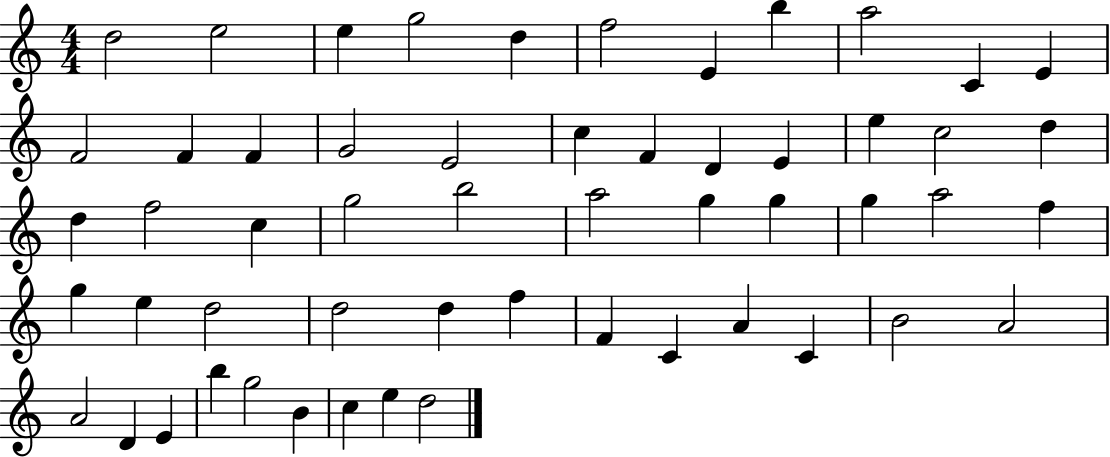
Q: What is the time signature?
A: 4/4